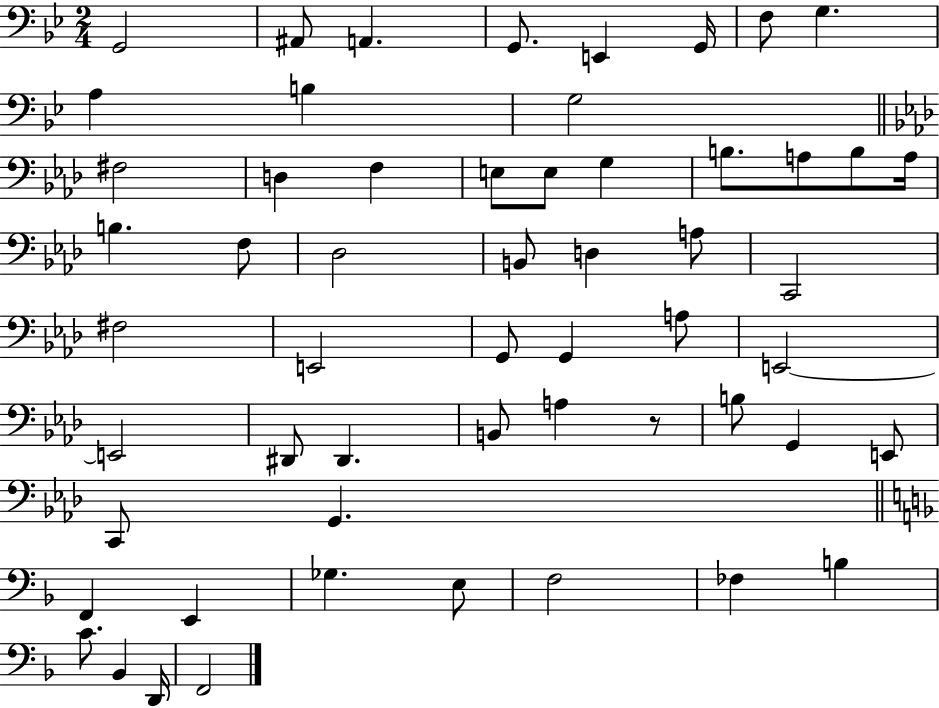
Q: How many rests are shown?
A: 1